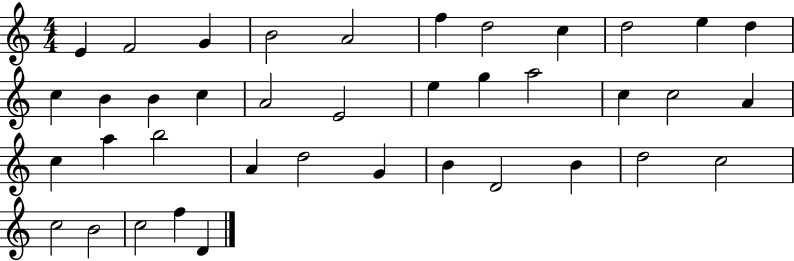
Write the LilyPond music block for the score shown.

{
  \clef treble
  \numericTimeSignature
  \time 4/4
  \key c \major
  e'4 f'2 g'4 | b'2 a'2 | f''4 d''2 c''4 | d''2 e''4 d''4 | \break c''4 b'4 b'4 c''4 | a'2 e'2 | e''4 g''4 a''2 | c''4 c''2 a'4 | \break c''4 a''4 b''2 | a'4 d''2 g'4 | b'4 d'2 b'4 | d''2 c''2 | \break c''2 b'2 | c''2 f''4 d'4 | \bar "|."
}